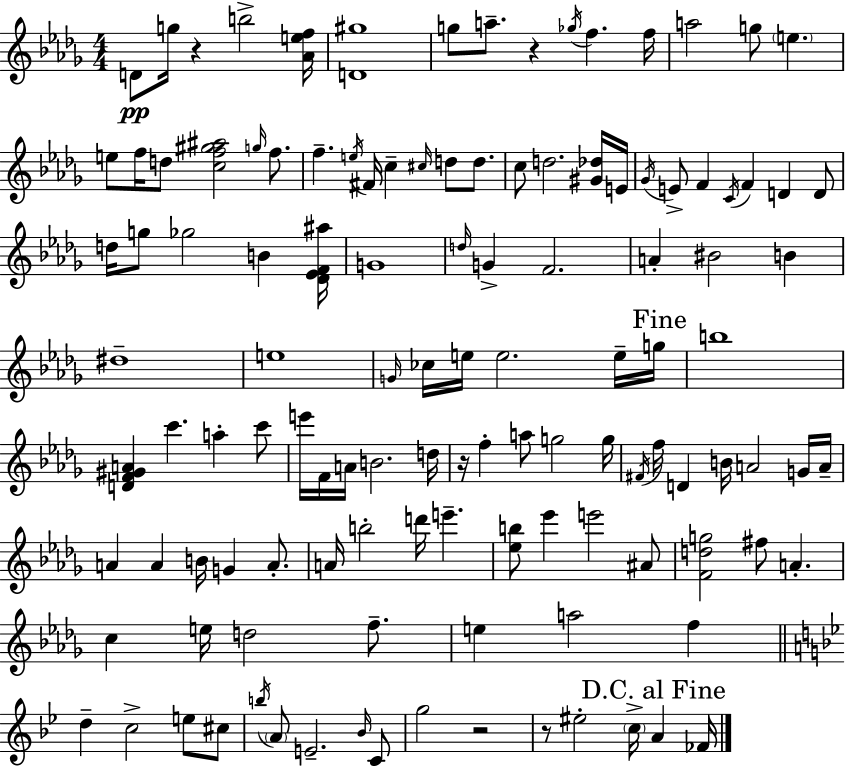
D4/e G5/s R/q B5/h [Ab4,E5,F5]/s [D4,G#5]/w G5/e A5/e. R/q {Gb5/s} F5/q. F5/s A5/h G5/e E5/q. E5/e F5/s D5/e [C5,F5,G#5,A#5]/h {G5/s} F5/e. F5/q. {E5/s} F#4/s C5/q {C#5/s} D5/e D5/e. C5/e D5/h. [G#4,Db5]/s E4/s {Gb4/s} E4/e F4/q {C4/s} F4/q D4/q D4/e D5/s G5/e Gb5/h B4/q [Db4,Eb4,F4,A#5]/s G4/w {D5/s} G4/q F4/h. A4/q B#4/h B4/q D#5/w E5/w {G4/s} Cb5/s E5/s E5/h. E5/s G5/s B5/w [D4,F4,G#4,A4]/q C6/q. A5/q C6/e E6/s F4/s A4/s B4/h. D5/s R/s F5/q A5/e G5/h G5/s {F#4/s} F5/s D4/q B4/s A4/h G4/s A4/s A4/q A4/q B4/s G4/q A4/e. A4/s B5/h D6/s E6/q. [Eb5,B5]/e Eb6/q E6/h A#4/e [F4,D5,G5]/h F#5/e A4/q. C5/q E5/s D5/h F5/e. E5/q A5/h F5/q D5/q C5/h E5/e C#5/e {B5/s} A4/e E4/h. {Bb4/s} C4/e G5/h R/h R/e E#5/h C5/s A4/q Fb4/s